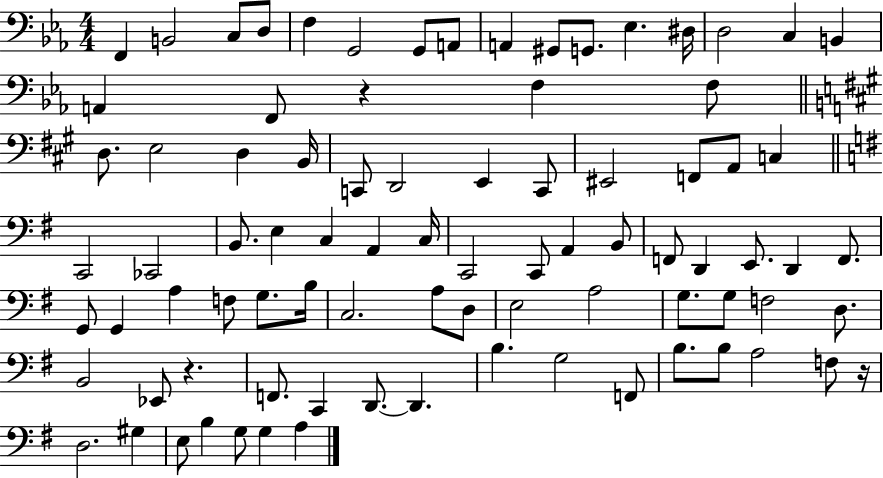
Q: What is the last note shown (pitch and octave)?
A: A3